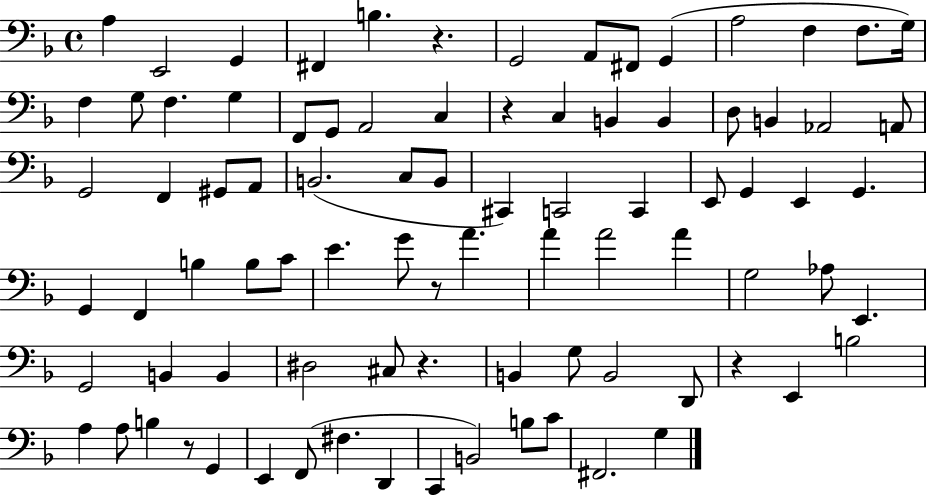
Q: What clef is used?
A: bass